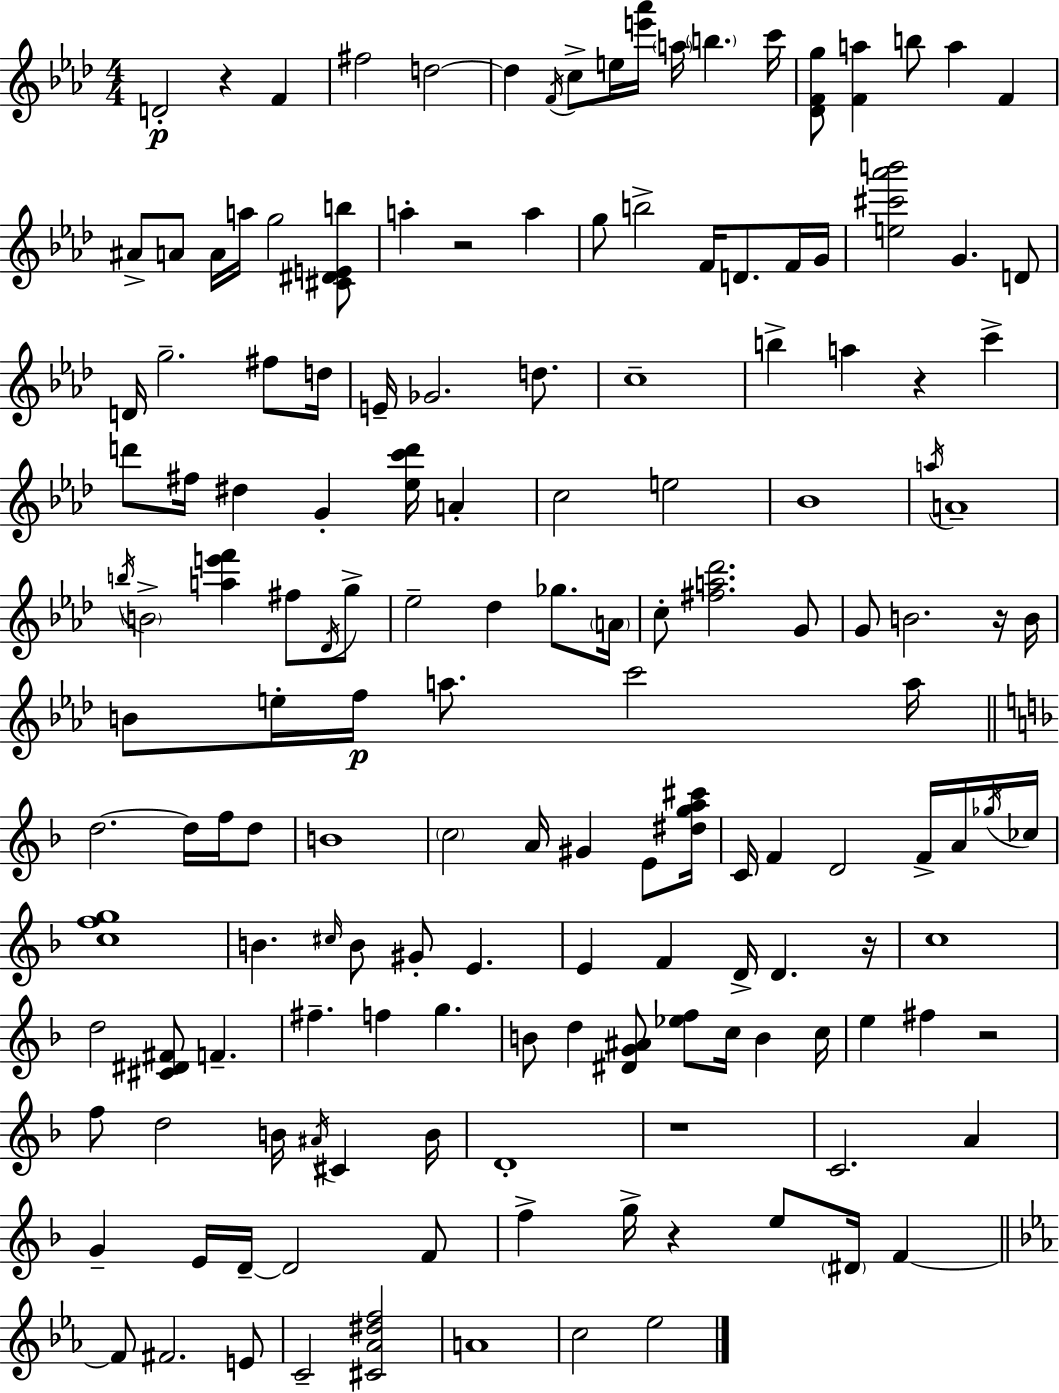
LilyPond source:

{
  \clef treble
  \numericTimeSignature
  \time 4/4
  \key aes \major
  d'2-.\p r4 f'4 | fis''2 d''2~ | d''4 \acciaccatura { f'16 } c''8-> e''16 <e''' aes'''>16 \parenthesize a''16 \parenthesize b''4. c'''16 | <des' f' g''>8 <f' a''>4 b''8 a''4 f'4 | \break ais'8-> a'8 a'16 a''16 g''2 <cis' dis' e' b''>8 | a''4-. r2 a''4 | g''8 b''2-> f'16 d'8. f'16 g'16 | <e'' cis''' aes''' b'''>2 g'4. d'8 | \break d'16 g''2.-- fis''8 d''16 | e'16-- ges'2. d''8. | c''1-- | b''4-> a''4 r4 c'''4-> | \break d'''8 fis''16 dis''4 g'4-. <ees'' c''' d'''>16 a'4-. | c''2 e''2 | bes'1 | \acciaccatura { a''16 } a'1-- | \break \acciaccatura { b''16 } \parenthesize b'2-> <a'' e''' f'''>4 fis''8 \acciaccatura { des'16 } g''8-> | ees''2-- des''4 ges''8. \parenthesize a'16 | c''8-. <fis'' a'' des'''>2. g'8 | g'8 b'2. r16 b'16 | \break b'8 e''16-. f''16\p a''8. c'''2 a''16 | \bar "||" \break \key d \minor d''2.~ d''16 f''16 d''8 | b'1 | \parenthesize c''2 a'16 gis'4 e'8 <dis'' g'' a'' cis'''>16 | c'16 f'4 d'2 f'16-> a'16 \acciaccatura { ges''16 } ces''16 | \break <c'' f'' g''>1 | b'4. \grace { cis''16 } b'8 gis'8-. e'4. | e'4 f'4 d'16-> d'4. r16 | c''1 | \break d''2 <cis' dis' fis'>8 f'4.-- | fis''4.-- f''4 g''4. | b'8 d''4 <dis' g' ais'>8 <ees'' f''>8 c''16 b'4 c''16 | e''4 fis''4 r2 | \break f''8 d''2 b'16 \acciaccatura { ais'16 } cis'4 b'16 | d'1-. | r1 | c'2. a'4 | \break g'4-- e'16 d'16--~ d'2 f'8 | f''4-> g''16-> r4 e''8 \parenthesize dis'16 f'4~ | \bar "||" \break \key c \minor f'8 fis'2. e'8 | c'2-- <cis' aes' dis'' f''>2 | a'1 | c''2 ees''2 | \break \bar "|."
}